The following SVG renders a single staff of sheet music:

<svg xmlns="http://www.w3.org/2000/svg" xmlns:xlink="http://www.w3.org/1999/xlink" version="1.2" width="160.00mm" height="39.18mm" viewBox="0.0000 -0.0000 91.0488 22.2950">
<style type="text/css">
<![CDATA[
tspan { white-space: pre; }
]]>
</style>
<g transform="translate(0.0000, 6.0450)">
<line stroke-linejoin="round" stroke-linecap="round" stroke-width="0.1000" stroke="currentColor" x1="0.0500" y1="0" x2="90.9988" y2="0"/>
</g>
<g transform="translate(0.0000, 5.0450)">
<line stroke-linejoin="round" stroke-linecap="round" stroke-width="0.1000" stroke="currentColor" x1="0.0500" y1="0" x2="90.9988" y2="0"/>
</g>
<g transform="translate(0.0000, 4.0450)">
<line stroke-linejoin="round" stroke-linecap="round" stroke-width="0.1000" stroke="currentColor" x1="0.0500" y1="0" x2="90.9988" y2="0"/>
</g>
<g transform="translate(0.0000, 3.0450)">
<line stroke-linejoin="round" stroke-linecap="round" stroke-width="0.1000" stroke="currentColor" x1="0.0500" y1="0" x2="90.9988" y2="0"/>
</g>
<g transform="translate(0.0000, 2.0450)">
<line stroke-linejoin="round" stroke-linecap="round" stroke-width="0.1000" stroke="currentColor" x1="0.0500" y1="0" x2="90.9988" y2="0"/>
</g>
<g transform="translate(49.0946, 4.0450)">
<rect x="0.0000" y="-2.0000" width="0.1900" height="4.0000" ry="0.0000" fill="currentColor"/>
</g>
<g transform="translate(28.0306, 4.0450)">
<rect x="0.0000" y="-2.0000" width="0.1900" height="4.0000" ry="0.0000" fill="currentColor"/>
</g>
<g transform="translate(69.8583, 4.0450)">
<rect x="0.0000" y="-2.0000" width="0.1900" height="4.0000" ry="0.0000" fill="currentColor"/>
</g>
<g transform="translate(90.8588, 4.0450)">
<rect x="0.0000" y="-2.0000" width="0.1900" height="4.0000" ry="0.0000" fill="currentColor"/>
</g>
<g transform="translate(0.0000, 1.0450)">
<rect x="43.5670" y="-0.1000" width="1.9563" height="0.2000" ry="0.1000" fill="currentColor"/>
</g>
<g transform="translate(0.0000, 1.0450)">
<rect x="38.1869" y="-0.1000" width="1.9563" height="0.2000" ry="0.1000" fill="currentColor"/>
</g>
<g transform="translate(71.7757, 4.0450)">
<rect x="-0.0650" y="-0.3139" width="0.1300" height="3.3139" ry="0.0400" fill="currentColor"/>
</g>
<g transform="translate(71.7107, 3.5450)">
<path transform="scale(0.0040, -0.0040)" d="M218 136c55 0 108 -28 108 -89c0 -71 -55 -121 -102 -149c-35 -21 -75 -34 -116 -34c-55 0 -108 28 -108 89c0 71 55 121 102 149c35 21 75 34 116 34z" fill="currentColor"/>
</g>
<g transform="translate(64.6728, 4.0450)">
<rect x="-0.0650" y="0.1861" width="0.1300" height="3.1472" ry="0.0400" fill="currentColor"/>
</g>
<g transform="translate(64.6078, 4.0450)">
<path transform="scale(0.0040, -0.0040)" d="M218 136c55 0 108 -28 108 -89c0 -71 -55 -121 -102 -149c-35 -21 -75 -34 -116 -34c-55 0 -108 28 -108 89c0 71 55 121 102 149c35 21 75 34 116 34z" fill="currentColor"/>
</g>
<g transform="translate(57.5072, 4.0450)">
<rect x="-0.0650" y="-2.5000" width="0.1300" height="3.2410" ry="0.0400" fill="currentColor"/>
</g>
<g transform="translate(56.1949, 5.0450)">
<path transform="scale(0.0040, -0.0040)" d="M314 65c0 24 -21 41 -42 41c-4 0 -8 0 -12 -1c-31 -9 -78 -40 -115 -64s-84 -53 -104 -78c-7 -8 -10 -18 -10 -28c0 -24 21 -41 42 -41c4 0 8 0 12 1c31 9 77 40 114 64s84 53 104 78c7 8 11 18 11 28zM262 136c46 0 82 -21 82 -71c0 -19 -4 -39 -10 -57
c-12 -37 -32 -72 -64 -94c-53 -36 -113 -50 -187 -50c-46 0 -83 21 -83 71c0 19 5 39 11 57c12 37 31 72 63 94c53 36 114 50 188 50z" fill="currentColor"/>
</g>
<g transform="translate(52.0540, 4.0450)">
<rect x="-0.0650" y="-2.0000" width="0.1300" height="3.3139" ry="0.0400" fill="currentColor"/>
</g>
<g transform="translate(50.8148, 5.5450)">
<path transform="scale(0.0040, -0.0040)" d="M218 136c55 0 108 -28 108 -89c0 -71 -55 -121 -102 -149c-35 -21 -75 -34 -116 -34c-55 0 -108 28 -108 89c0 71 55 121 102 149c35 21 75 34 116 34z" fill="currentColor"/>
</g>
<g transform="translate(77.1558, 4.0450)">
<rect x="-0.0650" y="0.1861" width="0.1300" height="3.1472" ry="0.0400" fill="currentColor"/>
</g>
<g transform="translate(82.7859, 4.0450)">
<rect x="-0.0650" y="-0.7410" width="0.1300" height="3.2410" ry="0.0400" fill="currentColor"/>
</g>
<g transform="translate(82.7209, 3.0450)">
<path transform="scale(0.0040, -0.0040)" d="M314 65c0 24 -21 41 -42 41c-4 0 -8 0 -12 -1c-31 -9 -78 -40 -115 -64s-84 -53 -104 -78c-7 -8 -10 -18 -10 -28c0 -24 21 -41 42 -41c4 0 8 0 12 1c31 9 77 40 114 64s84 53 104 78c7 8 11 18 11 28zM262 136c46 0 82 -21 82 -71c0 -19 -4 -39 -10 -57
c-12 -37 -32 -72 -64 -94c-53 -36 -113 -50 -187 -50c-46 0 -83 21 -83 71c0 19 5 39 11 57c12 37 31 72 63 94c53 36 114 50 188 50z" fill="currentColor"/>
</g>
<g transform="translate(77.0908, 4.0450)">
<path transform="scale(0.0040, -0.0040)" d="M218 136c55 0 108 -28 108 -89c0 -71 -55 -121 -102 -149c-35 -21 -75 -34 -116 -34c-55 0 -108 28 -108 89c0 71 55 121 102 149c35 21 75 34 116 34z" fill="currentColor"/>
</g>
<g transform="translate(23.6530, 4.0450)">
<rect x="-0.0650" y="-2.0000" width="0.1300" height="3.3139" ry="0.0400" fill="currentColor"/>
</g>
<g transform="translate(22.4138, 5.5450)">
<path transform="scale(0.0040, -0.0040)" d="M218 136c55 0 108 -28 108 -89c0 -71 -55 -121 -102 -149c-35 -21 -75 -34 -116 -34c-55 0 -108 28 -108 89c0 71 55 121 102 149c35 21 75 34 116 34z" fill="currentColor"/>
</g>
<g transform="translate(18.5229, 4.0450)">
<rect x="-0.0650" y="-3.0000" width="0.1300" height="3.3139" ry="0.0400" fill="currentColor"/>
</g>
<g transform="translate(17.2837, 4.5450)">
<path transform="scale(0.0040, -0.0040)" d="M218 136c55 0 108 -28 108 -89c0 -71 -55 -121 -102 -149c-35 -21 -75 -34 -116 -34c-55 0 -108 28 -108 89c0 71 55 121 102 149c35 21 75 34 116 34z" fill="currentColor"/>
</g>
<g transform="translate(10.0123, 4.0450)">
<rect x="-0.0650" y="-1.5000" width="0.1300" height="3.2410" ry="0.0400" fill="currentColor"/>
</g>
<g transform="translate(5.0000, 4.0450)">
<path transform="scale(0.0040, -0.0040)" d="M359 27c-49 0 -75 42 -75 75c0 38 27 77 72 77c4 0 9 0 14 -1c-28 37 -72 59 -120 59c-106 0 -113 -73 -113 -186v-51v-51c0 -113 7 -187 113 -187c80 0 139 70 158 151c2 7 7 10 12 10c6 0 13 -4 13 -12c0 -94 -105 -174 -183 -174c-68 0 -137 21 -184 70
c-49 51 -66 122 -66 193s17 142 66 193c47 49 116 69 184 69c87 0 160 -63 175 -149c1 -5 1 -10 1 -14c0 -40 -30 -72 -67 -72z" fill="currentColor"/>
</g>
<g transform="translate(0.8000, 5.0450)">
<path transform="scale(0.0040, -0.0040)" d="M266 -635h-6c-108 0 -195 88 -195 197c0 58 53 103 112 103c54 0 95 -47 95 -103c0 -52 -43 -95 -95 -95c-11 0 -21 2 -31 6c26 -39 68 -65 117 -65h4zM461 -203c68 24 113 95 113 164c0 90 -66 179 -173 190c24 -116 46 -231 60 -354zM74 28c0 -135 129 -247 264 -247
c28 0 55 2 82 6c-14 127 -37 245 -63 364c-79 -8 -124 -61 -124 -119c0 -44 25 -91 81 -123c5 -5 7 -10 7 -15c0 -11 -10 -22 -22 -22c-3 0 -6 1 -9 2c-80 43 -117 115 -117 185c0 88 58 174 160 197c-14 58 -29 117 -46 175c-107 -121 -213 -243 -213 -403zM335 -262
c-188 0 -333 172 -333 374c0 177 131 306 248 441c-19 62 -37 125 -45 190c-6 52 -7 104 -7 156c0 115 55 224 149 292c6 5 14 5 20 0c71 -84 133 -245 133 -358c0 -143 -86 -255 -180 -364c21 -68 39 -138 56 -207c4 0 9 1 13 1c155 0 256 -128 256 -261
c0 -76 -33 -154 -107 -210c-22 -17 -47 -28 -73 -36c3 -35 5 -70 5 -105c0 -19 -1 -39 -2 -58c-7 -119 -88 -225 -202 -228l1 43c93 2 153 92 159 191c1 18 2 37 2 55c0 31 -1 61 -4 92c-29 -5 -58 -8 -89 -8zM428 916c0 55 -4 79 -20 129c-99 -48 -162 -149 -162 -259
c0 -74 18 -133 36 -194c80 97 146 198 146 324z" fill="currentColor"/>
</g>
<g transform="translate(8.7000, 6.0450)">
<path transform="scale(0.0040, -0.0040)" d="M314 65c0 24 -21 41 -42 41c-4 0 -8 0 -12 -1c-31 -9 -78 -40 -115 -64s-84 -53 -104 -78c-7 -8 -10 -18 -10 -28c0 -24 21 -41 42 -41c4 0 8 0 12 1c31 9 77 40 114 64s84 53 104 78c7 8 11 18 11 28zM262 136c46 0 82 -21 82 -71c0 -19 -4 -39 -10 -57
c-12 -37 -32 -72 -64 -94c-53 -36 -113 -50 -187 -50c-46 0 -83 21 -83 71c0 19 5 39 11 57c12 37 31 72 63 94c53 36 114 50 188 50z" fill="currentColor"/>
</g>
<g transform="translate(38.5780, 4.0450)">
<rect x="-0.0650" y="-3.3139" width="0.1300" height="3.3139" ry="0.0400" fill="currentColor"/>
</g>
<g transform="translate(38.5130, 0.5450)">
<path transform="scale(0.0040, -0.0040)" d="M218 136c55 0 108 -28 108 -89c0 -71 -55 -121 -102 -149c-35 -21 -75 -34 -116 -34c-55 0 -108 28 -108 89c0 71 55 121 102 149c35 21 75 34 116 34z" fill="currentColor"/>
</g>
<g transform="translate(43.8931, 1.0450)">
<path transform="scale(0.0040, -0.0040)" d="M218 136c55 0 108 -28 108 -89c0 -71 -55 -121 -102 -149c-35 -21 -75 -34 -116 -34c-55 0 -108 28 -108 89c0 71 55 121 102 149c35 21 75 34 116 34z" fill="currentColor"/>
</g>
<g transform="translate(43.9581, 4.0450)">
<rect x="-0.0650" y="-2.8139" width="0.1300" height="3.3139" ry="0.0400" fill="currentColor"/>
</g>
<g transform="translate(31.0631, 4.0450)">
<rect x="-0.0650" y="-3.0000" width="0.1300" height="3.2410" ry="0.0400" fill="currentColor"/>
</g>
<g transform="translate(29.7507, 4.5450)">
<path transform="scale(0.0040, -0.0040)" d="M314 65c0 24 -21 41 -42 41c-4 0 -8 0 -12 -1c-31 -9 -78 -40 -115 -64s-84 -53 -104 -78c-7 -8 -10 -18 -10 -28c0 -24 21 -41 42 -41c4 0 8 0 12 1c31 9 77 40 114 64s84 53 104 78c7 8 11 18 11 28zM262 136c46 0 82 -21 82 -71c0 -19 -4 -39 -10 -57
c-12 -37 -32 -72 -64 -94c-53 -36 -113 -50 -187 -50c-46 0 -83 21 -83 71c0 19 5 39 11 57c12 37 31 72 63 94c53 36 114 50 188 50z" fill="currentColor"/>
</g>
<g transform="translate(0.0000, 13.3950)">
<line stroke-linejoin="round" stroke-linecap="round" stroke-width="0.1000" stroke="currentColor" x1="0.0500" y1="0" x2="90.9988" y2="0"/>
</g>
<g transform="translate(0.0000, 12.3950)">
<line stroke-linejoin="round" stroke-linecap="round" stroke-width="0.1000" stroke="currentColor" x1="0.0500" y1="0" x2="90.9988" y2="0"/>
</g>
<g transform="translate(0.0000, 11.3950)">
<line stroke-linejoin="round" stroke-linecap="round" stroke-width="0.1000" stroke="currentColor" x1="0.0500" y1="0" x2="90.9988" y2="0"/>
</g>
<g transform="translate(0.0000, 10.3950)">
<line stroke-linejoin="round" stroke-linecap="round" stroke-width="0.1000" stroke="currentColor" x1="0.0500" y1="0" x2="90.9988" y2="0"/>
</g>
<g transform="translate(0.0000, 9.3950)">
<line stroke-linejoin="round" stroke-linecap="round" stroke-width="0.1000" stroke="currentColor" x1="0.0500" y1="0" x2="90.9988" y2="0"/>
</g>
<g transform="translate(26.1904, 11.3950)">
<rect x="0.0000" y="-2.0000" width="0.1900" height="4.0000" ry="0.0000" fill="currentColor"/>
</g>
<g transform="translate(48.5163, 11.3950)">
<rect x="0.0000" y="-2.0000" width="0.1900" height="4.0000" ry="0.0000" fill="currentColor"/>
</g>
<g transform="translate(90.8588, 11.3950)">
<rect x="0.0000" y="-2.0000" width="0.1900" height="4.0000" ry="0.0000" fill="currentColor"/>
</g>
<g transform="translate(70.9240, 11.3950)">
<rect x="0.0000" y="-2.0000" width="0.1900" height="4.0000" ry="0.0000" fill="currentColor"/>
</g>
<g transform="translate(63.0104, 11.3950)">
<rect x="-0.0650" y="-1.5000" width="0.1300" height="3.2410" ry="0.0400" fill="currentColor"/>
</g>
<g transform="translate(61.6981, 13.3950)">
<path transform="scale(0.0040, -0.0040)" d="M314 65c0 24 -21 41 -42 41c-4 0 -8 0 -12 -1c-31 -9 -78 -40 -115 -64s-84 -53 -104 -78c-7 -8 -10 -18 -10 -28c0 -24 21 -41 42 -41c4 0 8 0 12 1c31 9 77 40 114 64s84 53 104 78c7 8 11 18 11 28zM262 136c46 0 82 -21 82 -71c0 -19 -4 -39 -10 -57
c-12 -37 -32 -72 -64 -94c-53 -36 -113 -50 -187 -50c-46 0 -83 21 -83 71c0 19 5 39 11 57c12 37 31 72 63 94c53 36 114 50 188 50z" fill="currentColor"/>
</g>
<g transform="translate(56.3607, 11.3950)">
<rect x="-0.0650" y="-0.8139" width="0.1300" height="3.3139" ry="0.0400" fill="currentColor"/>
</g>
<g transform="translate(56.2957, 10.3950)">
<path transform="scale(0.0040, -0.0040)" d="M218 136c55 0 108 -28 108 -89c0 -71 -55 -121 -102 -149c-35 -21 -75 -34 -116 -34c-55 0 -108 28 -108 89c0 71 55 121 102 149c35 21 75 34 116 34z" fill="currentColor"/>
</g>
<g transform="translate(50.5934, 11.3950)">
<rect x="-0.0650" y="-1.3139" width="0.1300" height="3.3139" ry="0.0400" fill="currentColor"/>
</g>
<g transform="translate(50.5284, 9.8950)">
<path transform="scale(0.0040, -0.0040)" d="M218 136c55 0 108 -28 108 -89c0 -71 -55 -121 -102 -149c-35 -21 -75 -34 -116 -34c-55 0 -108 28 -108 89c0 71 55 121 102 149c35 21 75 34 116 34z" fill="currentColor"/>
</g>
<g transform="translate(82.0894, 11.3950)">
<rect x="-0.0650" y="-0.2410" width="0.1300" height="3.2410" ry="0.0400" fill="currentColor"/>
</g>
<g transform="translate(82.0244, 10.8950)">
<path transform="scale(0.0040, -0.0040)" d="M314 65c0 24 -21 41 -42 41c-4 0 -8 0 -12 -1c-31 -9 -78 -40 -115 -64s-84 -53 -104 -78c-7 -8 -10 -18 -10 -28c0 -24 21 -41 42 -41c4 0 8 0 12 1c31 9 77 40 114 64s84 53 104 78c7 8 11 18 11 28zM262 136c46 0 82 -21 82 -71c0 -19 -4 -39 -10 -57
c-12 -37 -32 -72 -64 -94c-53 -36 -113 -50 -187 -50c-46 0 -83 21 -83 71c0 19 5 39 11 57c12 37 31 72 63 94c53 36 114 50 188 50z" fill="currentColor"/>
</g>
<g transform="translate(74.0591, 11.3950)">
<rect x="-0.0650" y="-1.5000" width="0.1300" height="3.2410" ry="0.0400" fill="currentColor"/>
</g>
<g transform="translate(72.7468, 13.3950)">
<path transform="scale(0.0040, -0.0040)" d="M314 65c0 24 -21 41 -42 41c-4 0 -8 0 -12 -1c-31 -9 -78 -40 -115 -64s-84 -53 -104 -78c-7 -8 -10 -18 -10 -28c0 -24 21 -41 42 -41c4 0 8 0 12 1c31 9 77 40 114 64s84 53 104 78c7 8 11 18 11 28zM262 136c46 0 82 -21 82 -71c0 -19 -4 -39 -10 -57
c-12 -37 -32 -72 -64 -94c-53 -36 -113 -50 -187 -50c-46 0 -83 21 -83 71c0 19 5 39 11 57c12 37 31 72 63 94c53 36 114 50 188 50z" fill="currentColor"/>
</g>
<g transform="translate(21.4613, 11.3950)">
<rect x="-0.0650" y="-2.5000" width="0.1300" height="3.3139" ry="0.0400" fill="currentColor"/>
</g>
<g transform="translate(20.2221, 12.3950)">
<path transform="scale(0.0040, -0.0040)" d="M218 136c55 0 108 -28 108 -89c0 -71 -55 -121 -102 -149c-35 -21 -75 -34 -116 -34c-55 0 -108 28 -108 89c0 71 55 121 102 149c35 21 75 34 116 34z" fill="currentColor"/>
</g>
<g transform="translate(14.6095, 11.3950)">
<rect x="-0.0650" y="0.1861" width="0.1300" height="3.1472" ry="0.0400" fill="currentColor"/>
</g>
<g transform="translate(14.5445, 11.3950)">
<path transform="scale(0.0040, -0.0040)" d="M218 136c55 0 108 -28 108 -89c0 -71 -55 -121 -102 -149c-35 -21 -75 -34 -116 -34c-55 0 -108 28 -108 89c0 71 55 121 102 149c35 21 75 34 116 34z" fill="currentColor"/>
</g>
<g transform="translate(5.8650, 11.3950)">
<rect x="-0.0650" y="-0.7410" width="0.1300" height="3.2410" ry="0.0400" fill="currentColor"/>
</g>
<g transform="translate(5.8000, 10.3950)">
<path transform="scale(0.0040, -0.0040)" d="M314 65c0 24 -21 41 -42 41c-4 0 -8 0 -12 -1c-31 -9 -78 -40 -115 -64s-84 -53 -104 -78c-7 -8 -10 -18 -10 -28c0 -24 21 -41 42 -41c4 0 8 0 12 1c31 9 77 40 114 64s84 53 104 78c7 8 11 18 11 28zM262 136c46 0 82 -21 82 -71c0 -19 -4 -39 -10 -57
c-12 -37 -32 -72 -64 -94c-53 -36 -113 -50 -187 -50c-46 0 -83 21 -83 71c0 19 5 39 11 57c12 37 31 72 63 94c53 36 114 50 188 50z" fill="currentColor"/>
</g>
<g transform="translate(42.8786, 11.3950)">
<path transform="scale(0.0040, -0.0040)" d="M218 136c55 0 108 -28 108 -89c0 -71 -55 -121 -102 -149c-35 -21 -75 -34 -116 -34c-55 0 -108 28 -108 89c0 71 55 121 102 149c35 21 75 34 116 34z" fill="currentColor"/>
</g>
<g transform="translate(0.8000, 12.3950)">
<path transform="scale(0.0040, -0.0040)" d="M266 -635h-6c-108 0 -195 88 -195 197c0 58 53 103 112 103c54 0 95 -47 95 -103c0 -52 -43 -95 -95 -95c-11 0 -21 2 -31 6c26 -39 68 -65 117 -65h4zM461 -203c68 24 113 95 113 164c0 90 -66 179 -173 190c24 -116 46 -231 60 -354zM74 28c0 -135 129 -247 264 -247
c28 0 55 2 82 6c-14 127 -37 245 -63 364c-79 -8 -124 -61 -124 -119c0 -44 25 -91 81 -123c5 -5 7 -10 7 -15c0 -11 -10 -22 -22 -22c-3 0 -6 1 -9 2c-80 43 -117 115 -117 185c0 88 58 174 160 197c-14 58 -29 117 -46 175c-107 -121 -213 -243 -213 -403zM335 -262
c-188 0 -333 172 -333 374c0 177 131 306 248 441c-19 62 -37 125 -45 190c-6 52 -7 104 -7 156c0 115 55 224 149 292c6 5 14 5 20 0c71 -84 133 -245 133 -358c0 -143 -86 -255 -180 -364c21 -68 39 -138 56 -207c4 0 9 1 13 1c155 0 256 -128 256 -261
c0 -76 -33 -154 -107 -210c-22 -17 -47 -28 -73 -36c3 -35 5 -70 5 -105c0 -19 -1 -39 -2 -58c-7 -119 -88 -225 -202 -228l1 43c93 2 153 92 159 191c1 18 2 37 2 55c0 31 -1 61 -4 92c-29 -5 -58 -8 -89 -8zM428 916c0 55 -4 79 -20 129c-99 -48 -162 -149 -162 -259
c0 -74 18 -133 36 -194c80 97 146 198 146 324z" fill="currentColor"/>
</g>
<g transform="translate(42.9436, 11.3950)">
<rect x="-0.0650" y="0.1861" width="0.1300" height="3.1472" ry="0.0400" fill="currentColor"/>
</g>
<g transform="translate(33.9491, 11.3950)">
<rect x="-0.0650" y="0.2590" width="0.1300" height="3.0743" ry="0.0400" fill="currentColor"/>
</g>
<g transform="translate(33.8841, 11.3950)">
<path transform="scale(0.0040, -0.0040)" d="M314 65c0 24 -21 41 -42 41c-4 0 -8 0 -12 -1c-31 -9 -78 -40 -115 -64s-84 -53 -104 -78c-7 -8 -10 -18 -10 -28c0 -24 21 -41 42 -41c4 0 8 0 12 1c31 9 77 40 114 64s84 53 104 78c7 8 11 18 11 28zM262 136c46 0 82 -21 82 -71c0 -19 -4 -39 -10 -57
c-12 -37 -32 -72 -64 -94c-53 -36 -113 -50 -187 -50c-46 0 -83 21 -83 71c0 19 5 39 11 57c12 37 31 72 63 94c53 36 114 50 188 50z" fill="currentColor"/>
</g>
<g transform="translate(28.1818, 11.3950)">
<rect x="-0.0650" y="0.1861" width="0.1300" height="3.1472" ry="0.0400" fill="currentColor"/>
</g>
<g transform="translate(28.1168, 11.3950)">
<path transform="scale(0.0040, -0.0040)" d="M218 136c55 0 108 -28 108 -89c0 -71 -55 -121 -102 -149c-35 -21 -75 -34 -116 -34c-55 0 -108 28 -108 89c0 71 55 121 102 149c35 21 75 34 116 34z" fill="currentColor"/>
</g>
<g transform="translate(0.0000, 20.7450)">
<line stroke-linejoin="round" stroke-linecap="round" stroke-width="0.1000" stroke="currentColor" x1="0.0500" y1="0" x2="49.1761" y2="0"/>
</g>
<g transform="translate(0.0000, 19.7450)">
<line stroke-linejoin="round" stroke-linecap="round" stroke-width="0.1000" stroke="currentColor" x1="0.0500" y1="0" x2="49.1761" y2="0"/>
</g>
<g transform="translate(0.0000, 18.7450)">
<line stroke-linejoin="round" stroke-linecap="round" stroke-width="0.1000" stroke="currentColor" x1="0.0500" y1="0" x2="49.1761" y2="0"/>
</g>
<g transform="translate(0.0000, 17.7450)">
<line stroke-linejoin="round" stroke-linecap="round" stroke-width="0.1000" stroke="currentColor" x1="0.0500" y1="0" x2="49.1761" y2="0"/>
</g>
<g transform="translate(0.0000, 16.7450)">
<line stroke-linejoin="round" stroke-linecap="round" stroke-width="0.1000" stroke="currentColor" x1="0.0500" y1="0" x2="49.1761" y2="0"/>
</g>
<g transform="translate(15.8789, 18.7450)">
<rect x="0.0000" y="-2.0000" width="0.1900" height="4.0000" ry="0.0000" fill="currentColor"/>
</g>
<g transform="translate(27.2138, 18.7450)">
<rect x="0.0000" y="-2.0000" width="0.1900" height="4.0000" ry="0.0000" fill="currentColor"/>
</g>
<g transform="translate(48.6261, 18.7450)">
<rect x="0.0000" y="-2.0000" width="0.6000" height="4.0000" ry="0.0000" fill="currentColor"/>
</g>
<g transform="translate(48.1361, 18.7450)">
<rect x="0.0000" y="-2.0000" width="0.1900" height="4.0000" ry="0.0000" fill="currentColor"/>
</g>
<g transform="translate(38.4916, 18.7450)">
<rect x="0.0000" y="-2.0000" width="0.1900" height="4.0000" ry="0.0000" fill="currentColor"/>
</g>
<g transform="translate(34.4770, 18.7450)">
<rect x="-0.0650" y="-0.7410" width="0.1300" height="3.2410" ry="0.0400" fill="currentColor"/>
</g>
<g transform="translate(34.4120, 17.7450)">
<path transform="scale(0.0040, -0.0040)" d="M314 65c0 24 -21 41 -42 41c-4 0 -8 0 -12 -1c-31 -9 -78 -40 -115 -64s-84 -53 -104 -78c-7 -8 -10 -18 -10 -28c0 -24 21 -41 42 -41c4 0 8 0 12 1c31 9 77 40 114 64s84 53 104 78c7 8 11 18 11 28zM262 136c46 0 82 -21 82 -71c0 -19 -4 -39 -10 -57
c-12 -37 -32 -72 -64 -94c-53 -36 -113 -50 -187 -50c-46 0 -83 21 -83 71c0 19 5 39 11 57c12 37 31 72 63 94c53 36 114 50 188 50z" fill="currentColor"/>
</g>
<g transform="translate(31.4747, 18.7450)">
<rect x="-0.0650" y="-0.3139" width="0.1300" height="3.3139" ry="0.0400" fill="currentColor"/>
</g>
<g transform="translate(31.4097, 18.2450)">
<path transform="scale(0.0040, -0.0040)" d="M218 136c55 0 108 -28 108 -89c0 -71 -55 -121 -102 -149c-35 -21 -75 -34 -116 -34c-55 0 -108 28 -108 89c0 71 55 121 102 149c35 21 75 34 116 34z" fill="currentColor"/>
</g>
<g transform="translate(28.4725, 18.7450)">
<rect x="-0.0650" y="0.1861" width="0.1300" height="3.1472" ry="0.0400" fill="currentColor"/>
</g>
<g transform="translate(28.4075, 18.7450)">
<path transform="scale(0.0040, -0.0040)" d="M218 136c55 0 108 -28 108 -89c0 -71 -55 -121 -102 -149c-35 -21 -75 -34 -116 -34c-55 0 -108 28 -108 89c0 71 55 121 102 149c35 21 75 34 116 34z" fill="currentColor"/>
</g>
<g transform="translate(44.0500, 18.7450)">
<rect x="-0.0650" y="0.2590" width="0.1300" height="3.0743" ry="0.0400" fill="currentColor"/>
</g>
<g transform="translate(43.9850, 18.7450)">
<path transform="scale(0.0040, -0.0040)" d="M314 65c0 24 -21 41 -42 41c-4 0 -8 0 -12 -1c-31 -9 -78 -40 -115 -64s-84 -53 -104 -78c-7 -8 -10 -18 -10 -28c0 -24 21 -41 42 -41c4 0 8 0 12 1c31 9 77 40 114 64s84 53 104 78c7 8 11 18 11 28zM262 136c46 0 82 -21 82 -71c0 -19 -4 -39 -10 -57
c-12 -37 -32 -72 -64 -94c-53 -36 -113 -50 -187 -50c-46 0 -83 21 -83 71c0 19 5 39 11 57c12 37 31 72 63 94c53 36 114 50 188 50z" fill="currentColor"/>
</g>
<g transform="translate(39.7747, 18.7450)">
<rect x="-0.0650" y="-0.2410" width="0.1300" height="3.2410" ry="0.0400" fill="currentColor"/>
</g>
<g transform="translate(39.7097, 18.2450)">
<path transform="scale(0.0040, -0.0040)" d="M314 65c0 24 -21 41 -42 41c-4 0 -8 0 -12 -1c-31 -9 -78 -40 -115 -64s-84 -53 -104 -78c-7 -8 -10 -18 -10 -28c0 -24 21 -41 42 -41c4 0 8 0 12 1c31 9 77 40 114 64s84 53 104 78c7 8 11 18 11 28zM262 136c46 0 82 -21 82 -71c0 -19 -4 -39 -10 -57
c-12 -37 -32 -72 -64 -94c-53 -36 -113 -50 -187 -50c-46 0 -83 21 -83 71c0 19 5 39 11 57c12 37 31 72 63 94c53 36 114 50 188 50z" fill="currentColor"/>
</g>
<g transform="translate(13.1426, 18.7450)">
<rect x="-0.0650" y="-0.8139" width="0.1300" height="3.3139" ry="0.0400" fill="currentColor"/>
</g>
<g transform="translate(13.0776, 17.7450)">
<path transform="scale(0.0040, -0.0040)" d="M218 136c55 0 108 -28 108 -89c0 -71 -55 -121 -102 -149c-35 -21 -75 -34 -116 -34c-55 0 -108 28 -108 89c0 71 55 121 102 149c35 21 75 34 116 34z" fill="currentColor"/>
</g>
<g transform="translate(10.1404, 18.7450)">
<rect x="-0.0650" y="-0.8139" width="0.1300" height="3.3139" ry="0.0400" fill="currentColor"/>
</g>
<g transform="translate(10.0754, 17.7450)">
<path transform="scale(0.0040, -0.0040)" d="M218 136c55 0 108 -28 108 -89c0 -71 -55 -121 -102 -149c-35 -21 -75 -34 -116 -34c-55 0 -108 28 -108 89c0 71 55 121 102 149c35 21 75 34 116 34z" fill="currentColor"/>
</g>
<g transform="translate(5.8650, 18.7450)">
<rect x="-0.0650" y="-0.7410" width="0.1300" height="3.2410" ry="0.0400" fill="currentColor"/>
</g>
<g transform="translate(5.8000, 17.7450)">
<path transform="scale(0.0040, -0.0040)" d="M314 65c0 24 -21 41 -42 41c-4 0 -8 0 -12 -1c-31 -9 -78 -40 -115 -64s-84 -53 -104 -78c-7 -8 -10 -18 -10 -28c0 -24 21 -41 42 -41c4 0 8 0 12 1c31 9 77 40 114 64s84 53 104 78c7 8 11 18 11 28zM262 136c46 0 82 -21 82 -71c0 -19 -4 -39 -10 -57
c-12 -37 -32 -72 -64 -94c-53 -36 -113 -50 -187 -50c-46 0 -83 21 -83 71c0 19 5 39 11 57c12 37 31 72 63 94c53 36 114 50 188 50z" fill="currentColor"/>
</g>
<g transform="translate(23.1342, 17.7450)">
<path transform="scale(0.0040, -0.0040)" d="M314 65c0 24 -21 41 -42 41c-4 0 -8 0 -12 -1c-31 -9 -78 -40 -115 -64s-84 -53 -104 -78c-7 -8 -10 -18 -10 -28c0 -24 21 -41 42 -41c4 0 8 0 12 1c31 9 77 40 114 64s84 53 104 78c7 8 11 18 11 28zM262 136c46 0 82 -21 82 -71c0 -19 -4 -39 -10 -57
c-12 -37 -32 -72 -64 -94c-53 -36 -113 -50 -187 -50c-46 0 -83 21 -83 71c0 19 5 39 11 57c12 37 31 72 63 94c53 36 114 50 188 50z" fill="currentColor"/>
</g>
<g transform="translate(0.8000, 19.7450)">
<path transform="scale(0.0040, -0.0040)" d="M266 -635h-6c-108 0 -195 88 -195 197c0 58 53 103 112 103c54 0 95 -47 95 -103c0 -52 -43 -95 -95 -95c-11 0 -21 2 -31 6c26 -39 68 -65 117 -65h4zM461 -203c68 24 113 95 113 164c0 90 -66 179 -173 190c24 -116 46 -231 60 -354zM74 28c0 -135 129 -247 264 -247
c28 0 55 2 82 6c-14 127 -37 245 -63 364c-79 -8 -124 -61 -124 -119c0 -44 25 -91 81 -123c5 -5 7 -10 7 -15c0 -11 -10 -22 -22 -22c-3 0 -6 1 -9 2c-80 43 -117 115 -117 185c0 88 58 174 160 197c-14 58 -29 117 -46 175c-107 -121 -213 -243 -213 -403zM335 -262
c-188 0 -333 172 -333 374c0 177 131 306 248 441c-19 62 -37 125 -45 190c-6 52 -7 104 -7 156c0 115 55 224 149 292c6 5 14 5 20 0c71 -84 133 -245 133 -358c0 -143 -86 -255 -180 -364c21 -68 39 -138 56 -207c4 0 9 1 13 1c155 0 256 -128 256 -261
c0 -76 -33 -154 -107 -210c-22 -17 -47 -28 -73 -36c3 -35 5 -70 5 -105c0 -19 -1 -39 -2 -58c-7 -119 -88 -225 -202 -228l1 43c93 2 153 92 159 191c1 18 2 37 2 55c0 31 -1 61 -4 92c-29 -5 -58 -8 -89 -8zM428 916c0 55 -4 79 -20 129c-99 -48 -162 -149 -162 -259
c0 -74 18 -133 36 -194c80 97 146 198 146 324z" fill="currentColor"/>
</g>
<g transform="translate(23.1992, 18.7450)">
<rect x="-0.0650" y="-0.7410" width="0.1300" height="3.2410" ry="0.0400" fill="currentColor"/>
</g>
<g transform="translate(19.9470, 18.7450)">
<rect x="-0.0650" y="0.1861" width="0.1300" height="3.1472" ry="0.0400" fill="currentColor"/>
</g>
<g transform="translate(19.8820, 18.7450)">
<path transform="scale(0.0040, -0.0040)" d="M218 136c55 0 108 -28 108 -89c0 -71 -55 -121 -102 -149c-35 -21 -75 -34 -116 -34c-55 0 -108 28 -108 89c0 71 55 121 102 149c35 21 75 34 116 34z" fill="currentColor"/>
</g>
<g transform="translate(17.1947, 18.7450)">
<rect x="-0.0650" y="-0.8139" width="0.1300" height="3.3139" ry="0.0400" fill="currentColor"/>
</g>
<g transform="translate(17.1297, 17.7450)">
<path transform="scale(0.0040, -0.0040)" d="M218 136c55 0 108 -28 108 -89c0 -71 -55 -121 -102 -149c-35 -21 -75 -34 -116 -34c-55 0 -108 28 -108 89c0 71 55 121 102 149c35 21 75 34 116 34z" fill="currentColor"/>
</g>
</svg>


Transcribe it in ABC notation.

X:1
T:
M:C
L:1/8
K:C
E4 A2 F2 | A4 b2 a2 | F2 G4 B2 | c2 B2 d4 |
d4 B2 G2 | B2 B4 B2 | e2 d2 E4 | E4 c4 |
d4 d2 d2 | d2 B2 d4 | B2 c2 d4 | c4 B4 |]